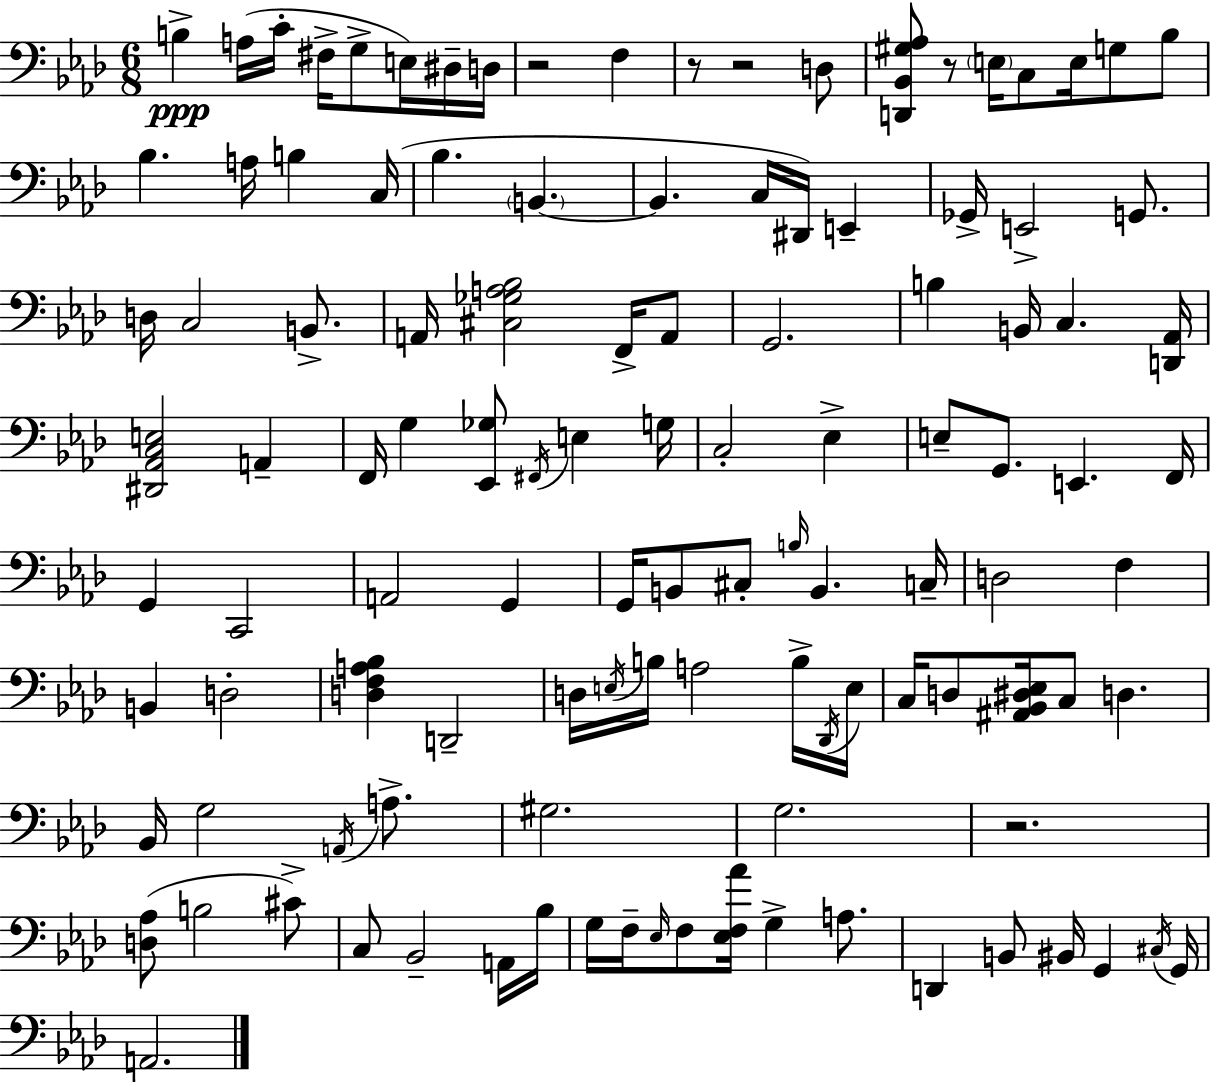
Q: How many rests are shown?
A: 5